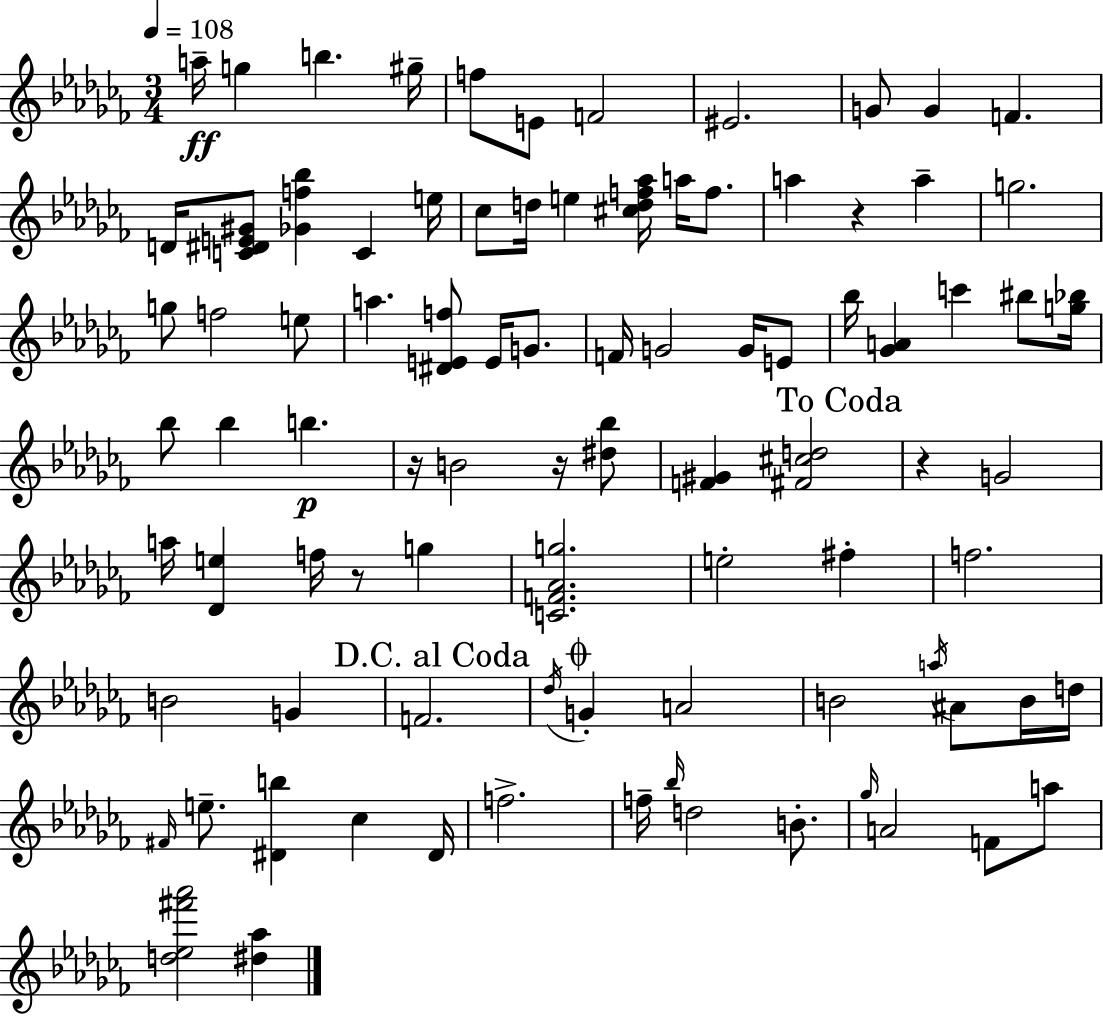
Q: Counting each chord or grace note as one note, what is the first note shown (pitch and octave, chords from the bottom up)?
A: A5